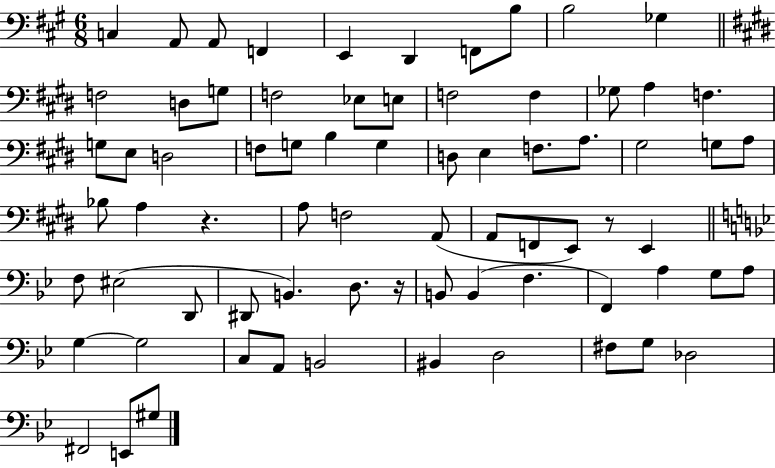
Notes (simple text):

C3/q A2/e A2/e F2/q E2/q D2/q F2/e B3/e B3/h Gb3/q F3/h D3/e G3/e F3/h Eb3/e E3/e F3/h F3/q Gb3/e A3/q F3/q. G3/e E3/e D3/h F3/e G3/e B3/q G3/q D3/e E3/q F3/e. A3/e. G#3/h G3/e A3/e Bb3/e A3/q R/q. A3/e F3/h A2/e A2/e F2/e E2/e R/e E2/q F3/e E#3/h D2/e D#2/e B2/q. D3/e. R/s B2/e B2/q F3/q. F2/q A3/q G3/e A3/e G3/q G3/h C3/e A2/e B2/h B#2/q D3/h F#3/e G3/e Db3/h F#2/h E2/e G#3/e